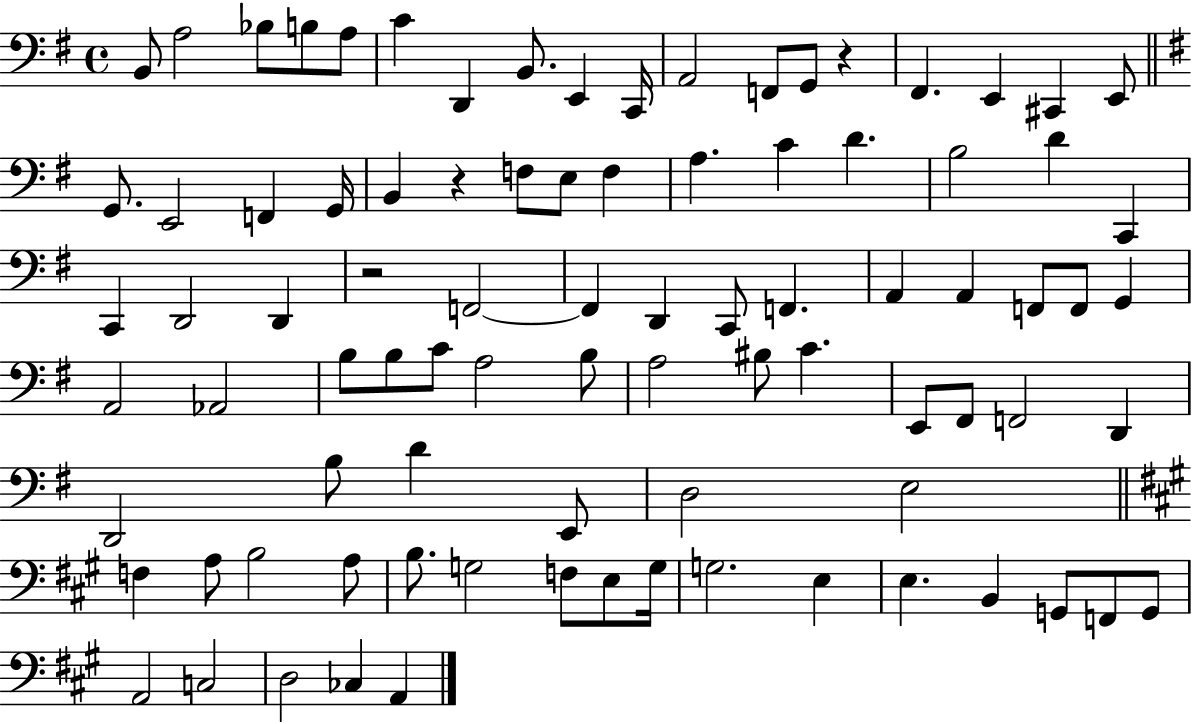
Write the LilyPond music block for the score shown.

{
  \clef bass
  \time 4/4
  \defaultTimeSignature
  \key g \major
  b,8 a2 bes8 b8 a8 | c'4 d,4 b,8. e,4 c,16 | a,2 f,8 g,8 r4 | fis,4. e,4 cis,4 e,8 | \break \bar "||" \break \key g \major g,8. e,2 f,4 g,16 | b,4 r4 f8 e8 f4 | a4. c'4 d'4. | b2 d'4 c,4 | \break c,4 d,2 d,4 | r2 f,2~ | f,4 d,4 c,8 f,4. | a,4 a,4 f,8 f,8 g,4 | \break a,2 aes,2 | b8 b8 c'8 a2 b8 | a2 bis8 c'4. | e,8 fis,8 f,2 d,4 | \break d,2 b8 d'4 e,8 | d2 e2 | \bar "||" \break \key a \major f4 a8 b2 a8 | b8. g2 f8 e8 g16 | g2. e4 | e4. b,4 g,8 f,8 g,8 | \break a,2 c2 | d2 ces4 a,4 | \bar "|."
}